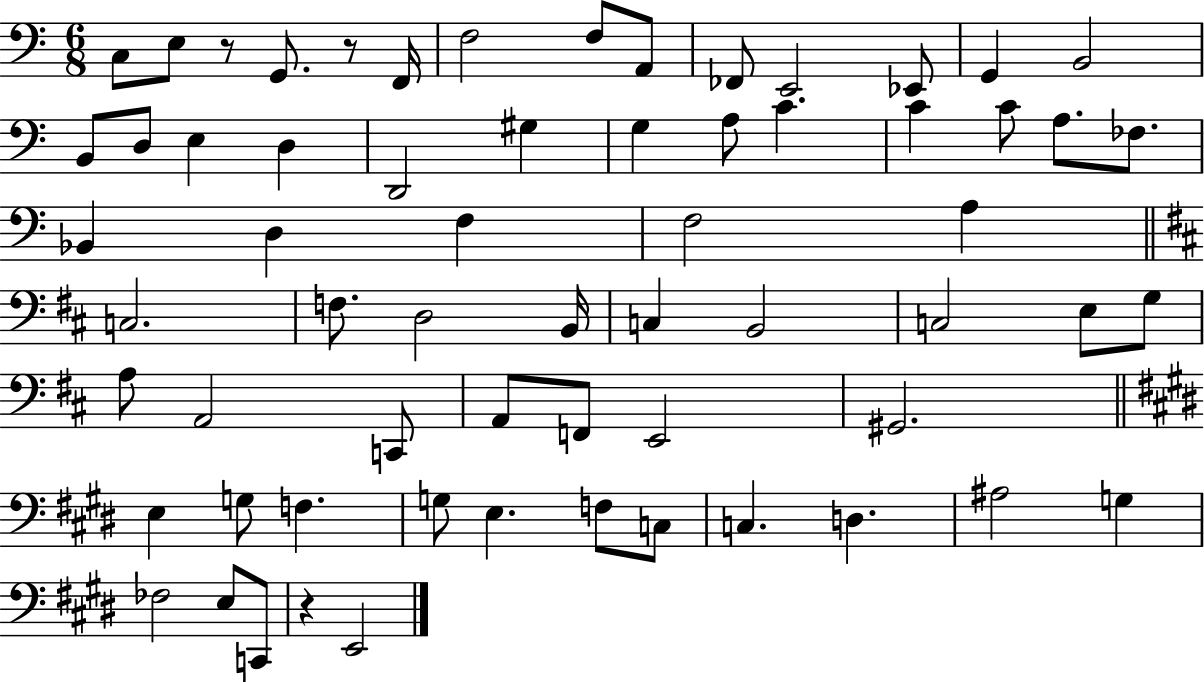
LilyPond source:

{
  \clef bass
  \numericTimeSignature
  \time 6/8
  \key c \major
  c8 e8 r8 g,8. r8 f,16 | f2 f8 a,8 | fes,8 e,2 ees,8 | g,4 b,2 | \break b,8 d8 e4 d4 | d,2 gis4 | g4 a8 c'4. | c'4 c'8 a8. fes8. | \break bes,4 d4 f4 | f2 a4 | \bar "||" \break \key b \minor c2. | f8. d2 b,16 | c4 b,2 | c2 e8 g8 | \break a8 a,2 c,8 | a,8 f,8 e,2 | gis,2. | \bar "||" \break \key e \major e4 g8 f4. | g8 e4. f8 c8 | c4. d4. | ais2 g4 | \break fes2 e8 c,8 | r4 e,2 | \bar "|."
}